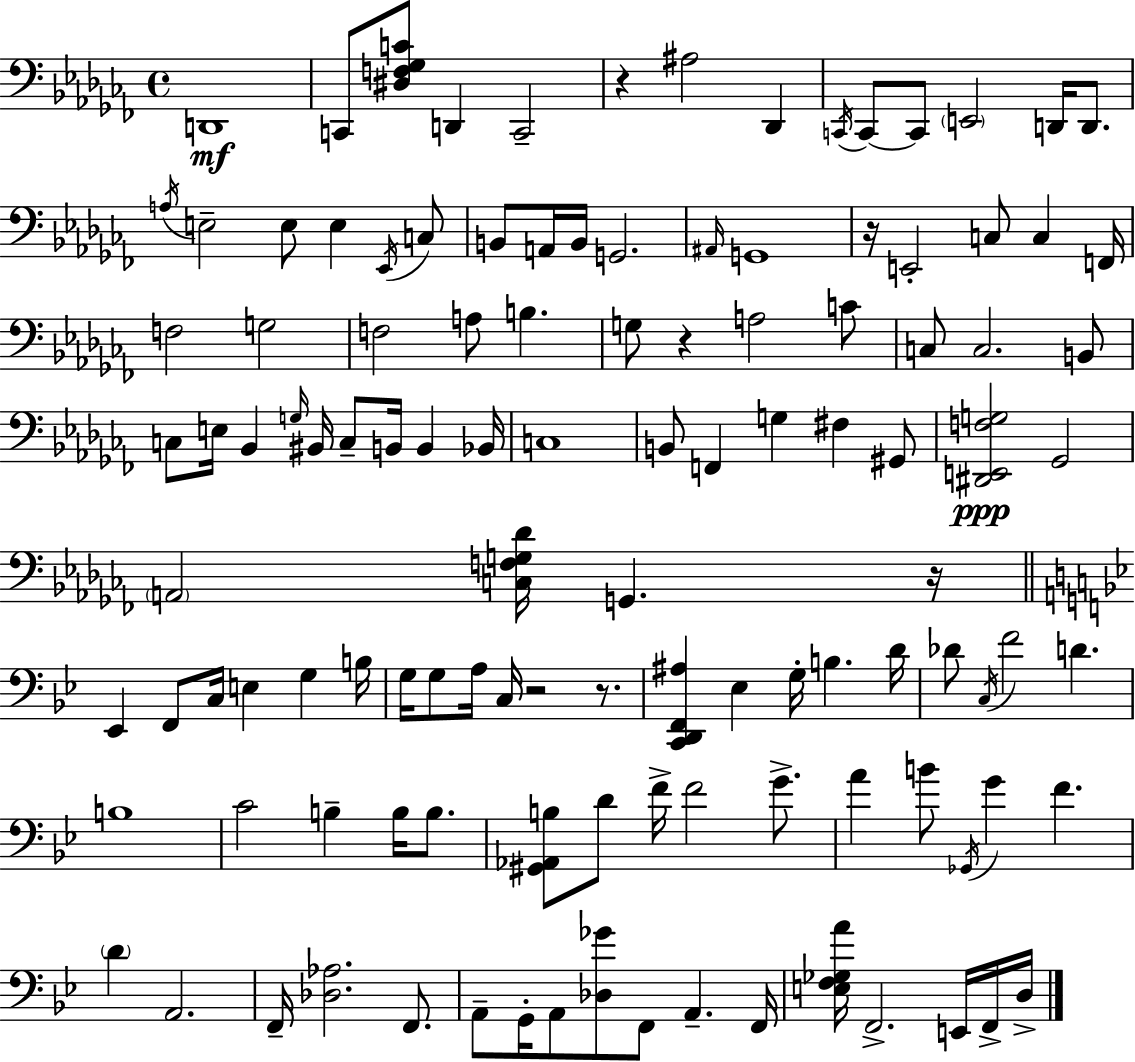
{
  \clef bass
  \time 4/4
  \defaultTimeSignature
  \key aes \minor
  d,1\mf | c,8 <dis f ges c'>8 d,4 c,2-- | r4 ais2 des,4 | \acciaccatura { c,16 } c,8~ c,8 \parenthesize e,2 d,16 d,8. | \break \acciaccatura { a16 } e2-- e8 e4 \acciaccatura { ees,16 } c8 | b,8 a,16 b,16 g,2. | \grace { ais,16 } g,1 | r16 e,2-. c8 c4 f,16 | \break f2 g2 | f2 a8 b4. | g8 r4 a2 c'8 | c8 c2. b,8 | \break c8 e16 bes,4 \grace { g16 } bis,16 c8-- b,16 b,4 bes,16 | c1 | b,8 f,4 g4 fis4 gis,8 | <dis, e, f g>2\ppp ges,2 | \break \parenthesize a,2 <c f g des'>16 g,4. r16 | \bar "||" \break \key g \minor ees,4 f,8 c16 e4 g4 b16 | g16 g8 a16 c16 r2 r8. | <c, d, f, ais>4 ees4 g16-. b4. d'16 | des'8 \acciaccatura { c16 } f'2 d'4. | \break b1 | c'2 b4-- b16 b8. | <gis, aes, b>8 d'8 f'16-> f'2 g'8.-> | a'4 b'8 \acciaccatura { ges,16 } g'4 f'4. | \break \parenthesize d'4 a,2. | f,16-- <des aes>2. f,8. | a,8-- g,16-. a,8 <des ges'>8 f,8 a,4.-- f,16 | <e f ges a'>16 f,2.-> e,16 f,16-> d16-> | \break \bar "|."
}